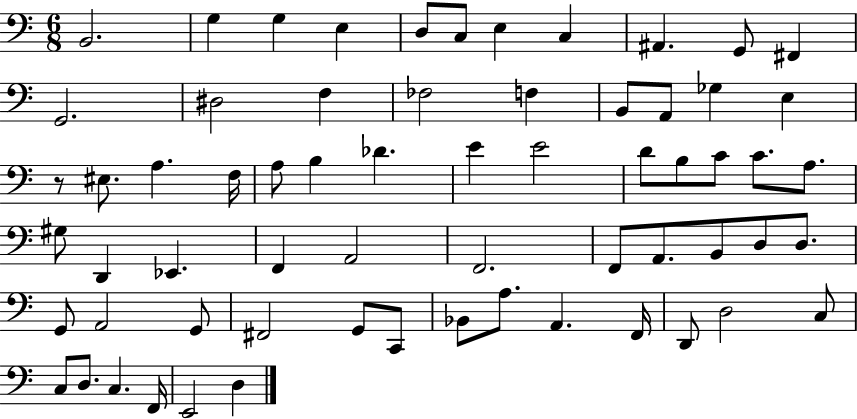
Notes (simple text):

B2/h. G3/q G3/q E3/q D3/e C3/e E3/q C3/q A#2/q. G2/e F#2/q G2/h. D#3/h F3/q Fb3/h F3/q B2/e A2/e Gb3/q E3/q R/e E#3/e. A3/q. F3/s A3/e B3/q Db4/q. E4/q E4/h D4/e B3/e C4/e C4/e. A3/e. G#3/e D2/q Eb2/q. F2/q A2/h F2/h. F2/e A2/e. B2/e D3/e D3/e. G2/e A2/h G2/e F#2/h G2/e C2/e Bb2/e A3/e. A2/q. F2/s D2/e D3/h C3/e C3/e D3/e. C3/q. F2/s E2/h D3/q